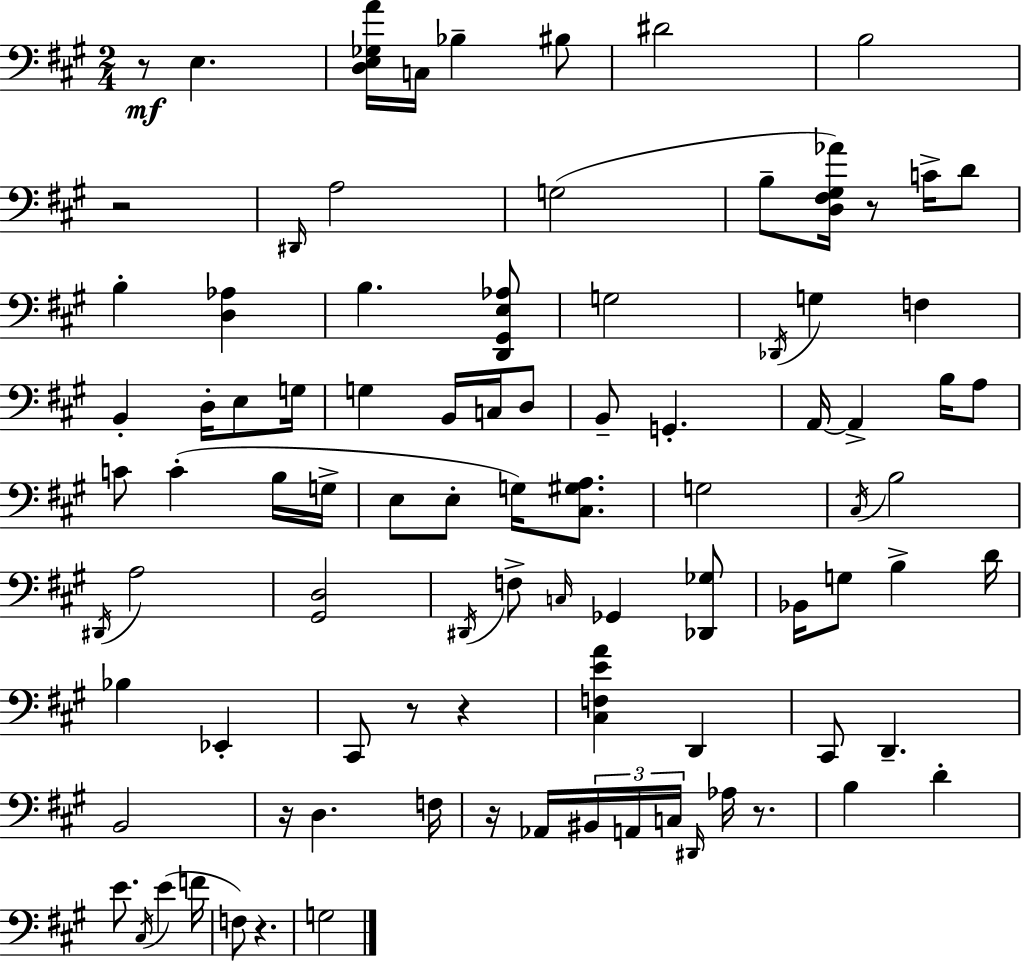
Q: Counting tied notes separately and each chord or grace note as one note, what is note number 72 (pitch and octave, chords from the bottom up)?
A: A2